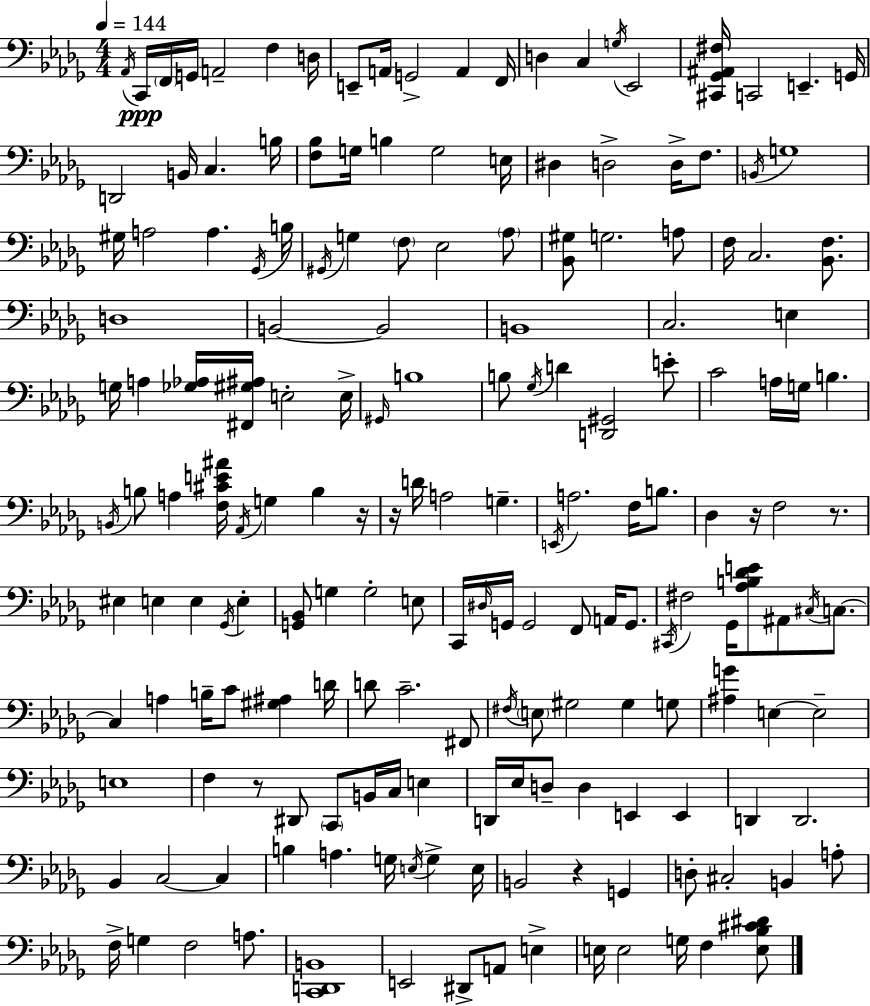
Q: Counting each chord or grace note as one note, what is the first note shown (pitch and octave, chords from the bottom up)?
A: Ab2